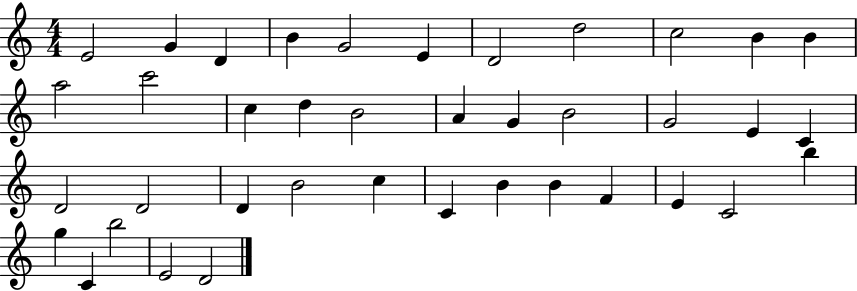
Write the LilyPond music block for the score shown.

{
  \clef treble
  \numericTimeSignature
  \time 4/4
  \key c \major
  e'2 g'4 d'4 | b'4 g'2 e'4 | d'2 d''2 | c''2 b'4 b'4 | \break a''2 c'''2 | c''4 d''4 b'2 | a'4 g'4 b'2 | g'2 e'4 c'4 | \break d'2 d'2 | d'4 b'2 c''4 | c'4 b'4 b'4 f'4 | e'4 c'2 b''4 | \break g''4 c'4 b''2 | e'2 d'2 | \bar "|."
}